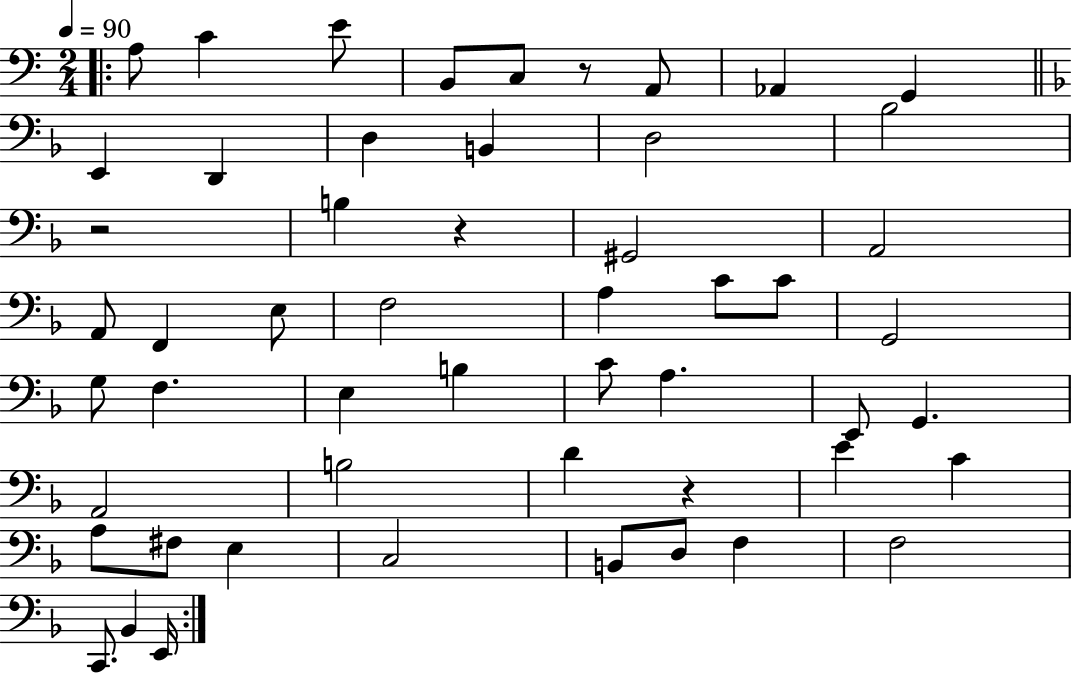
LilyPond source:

{
  \clef bass
  \numericTimeSignature
  \time 2/4
  \key c \major
  \tempo 4 = 90
  \repeat volta 2 { \bar ".|:" a8 c'4 e'8 | b,8 c8 r8 a,8 | aes,4 g,4 | \bar "||" \break \key f \major e,4 d,4 | d4 b,4 | d2 | bes2 | \break r2 | b4 r4 | gis,2 | a,2 | \break a,8 f,4 e8 | f2 | a4 c'8 c'8 | g,2 | \break g8 f4. | e4 b4 | c'8 a4. | e,8 g,4. | \break a,2 | b2 | d'4 r4 | e'4 c'4 | \break a8 fis8 e4 | c2 | b,8 d8 f4 | f2 | \break c,8. bes,4 e,16 | }
}